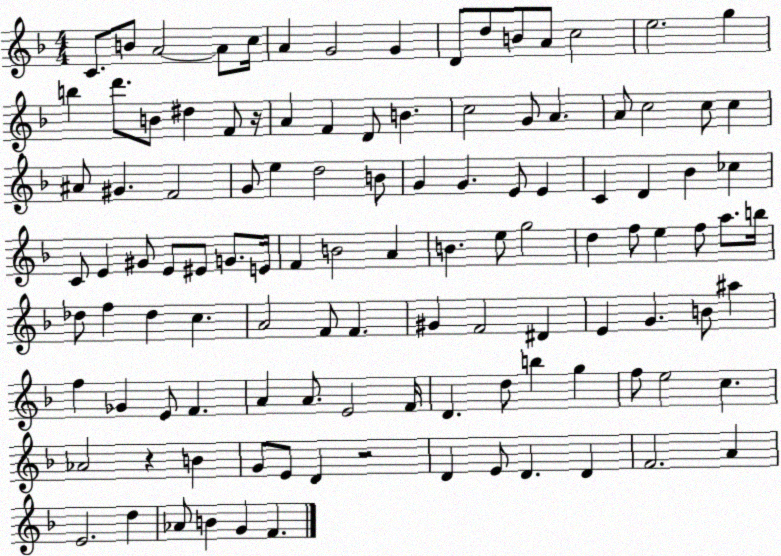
X:1
T:
M:4/4
L:1/8
K:F
C3/2 =B A4- A c/2 | A2 G4 G2 | D d =B A c4 | e6 g2 |
=b2 d'3/2 =B ^d2 F z/2 | A2 F2 D =B3 | c4 G A3 | A c4 c c2 |
^A ^G3 F4 | G e2 d4 =B | G2 G3 E E2 | C2 D2 B2 _c2 |
C E2 ^G E ^E =G3/2 =E/2 | F2 =B4 A2 | =B3 e g4 | d2 f e2 f a3/2 =b/2 |
_d f2 _d2 c3 | A4 F F3 | ^G2 F4 ^D2 | E2 G3 =B ^a2 |
f2 _G2 E F3 | A2 A3/2 E4 F/2 | D3 d =b2 g2 | f e4 c3 |
_A4 z2 =B2 | G E D2 z4 | D2 E D3 D2 | F6 A2 |
E6 d2 | _A =B2 G2 F3 |]